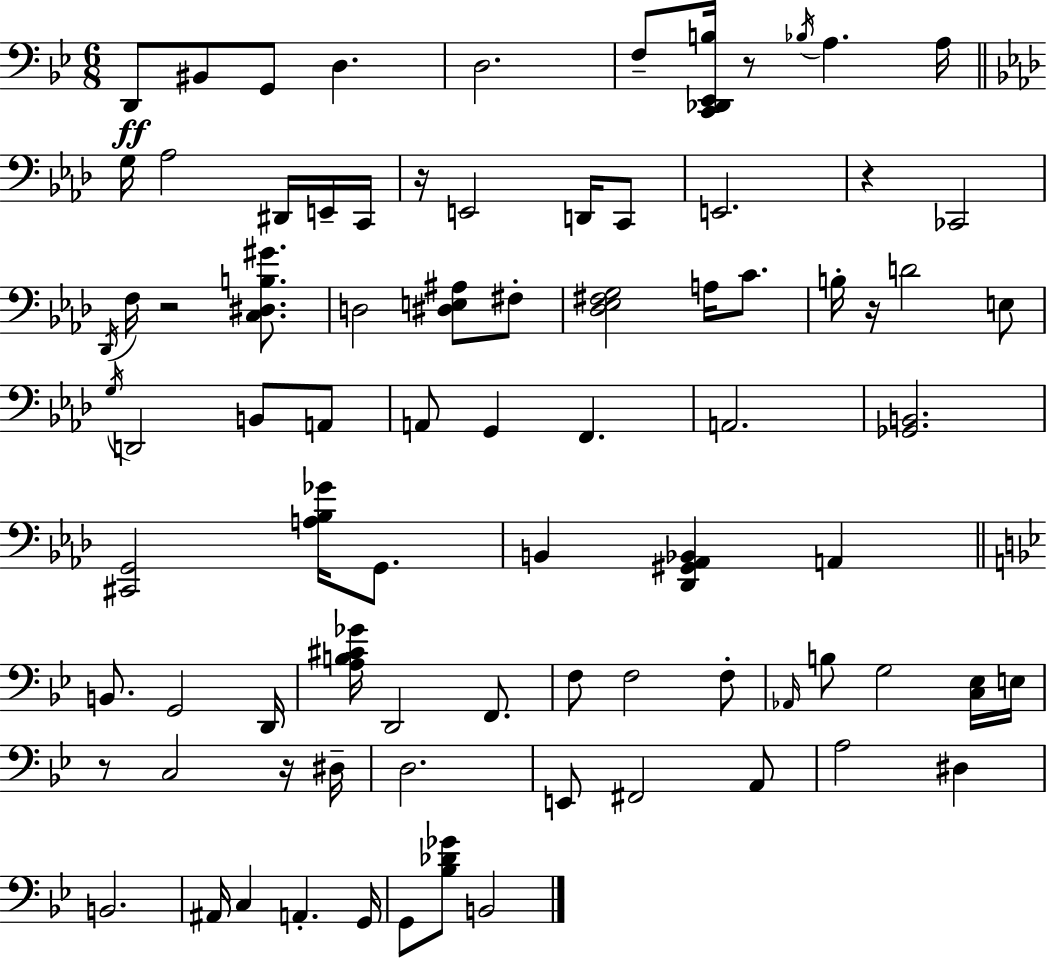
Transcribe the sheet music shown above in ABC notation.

X:1
T:
M:6/8
L:1/8
K:Bb clef=bass
!ff!D,, ^B,, G,, D,3 | D,6 | !tenuto!F, [C,,_D,,E,,=B,]/2 z {/_B,/2} A,3 A,/2 ||
K:Ab clef=bass
G,/2 A,4 ^D,,/2 !tenuto!=E,,/2 C,,/2 | z/2 =E,,4 =D,,/2 C,, | =E,,6 | z2 _C,,4 |
{/D,,/2} F,/2 z4 [C,^D,=B,^G]3/2 | =D,4 [^D,=E,^A,] .^F, | [D,E,^F,G,]4 =A,/2 C3/2 | .=B,/2 z/2 =D4 =E, |
{/G,/2} =D,,4 =B,, =A,, | =A,, G,,2 F,,3 | =A,,6 | [_G,,=B,,]6 |
[^C,,G,,]4 [=A,B,_G]/2 =G,,3/2 | =B,,2 [D,,^G,,A,,_B,,]2 =A,,2 ||
K:Bb clef=bass
=B,,3/2 G,,4 D,,/2 | [A,=B,^C_G]/2 D,,4 F,,3/2 | F, F,4 .F, | {_A,,/2} =B, G,4 [C,E,]/2 =E,/2 |
z C,4 z/2 !tenuto!^D,/2 | D,6 | =E,, ^F,,4 A,, | A,4 ^D,2 |
=B,,6 | ^A,,/2 C,2 .=A,,3 G,,/2 | G,, [B,_D_G] =B,,4 |]